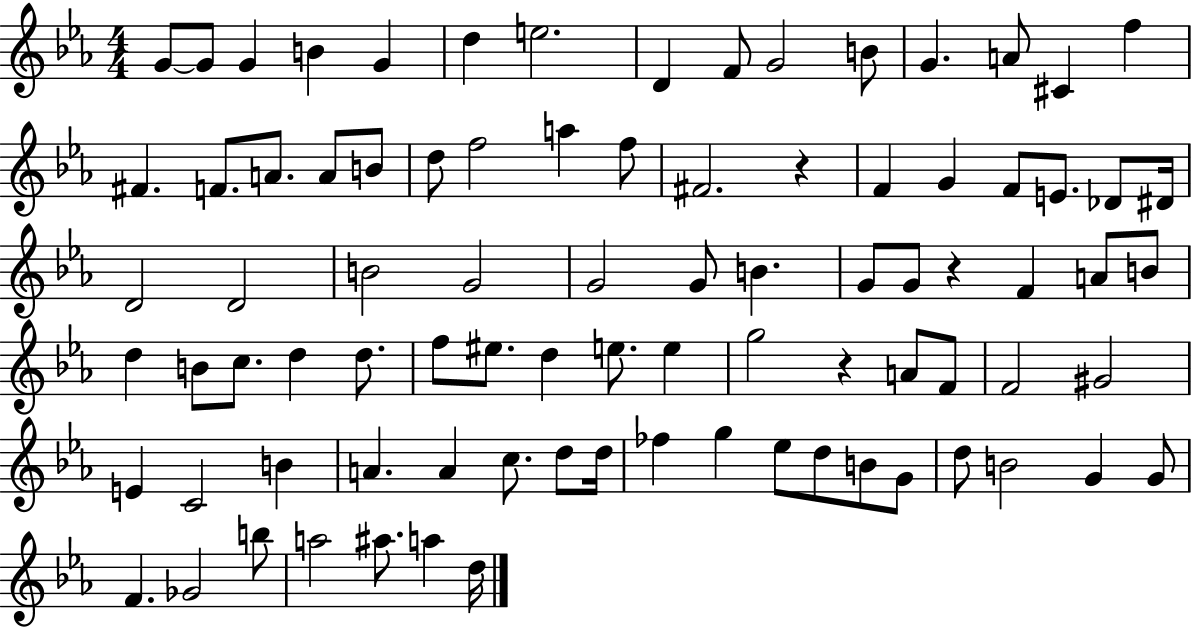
{
  \clef treble
  \numericTimeSignature
  \time 4/4
  \key ees \major
  g'8~ g'8 g'4 b'4 g'4 | d''4 e''2. | d'4 f'8 g'2 b'8 | g'4. a'8 cis'4 f''4 | \break fis'4. f'8. a'8. a'8 b'8 | d''8 f''2 a''4 f''8 | fis'2. r4 | f'4 g'4 f'8 e'8. des'8 dis'16 | \break d'2 d'2 | b'2 g'2 | g'2 g'8 b'4. | g'8 g'8 r4 f'4 a'8 b'8 | \break d''4 b'8 c''8. d''4 d''8. | f''8 eis''8. d''4 e''8. e''4 | g''2 r4 a'8 f'8 | f'2 gis'2 | \break e'4 c'2 b'4 | a'4. a'4 c''8. d''8 d''16 | fes''4 g''4 ees''8 d''8 b'8 g'8 | d''8 b'2 g'4 g'8 | \break f'4. ges'2 b''8 | a''2 ais''8. a''4 d''16 | \bar "|."
}